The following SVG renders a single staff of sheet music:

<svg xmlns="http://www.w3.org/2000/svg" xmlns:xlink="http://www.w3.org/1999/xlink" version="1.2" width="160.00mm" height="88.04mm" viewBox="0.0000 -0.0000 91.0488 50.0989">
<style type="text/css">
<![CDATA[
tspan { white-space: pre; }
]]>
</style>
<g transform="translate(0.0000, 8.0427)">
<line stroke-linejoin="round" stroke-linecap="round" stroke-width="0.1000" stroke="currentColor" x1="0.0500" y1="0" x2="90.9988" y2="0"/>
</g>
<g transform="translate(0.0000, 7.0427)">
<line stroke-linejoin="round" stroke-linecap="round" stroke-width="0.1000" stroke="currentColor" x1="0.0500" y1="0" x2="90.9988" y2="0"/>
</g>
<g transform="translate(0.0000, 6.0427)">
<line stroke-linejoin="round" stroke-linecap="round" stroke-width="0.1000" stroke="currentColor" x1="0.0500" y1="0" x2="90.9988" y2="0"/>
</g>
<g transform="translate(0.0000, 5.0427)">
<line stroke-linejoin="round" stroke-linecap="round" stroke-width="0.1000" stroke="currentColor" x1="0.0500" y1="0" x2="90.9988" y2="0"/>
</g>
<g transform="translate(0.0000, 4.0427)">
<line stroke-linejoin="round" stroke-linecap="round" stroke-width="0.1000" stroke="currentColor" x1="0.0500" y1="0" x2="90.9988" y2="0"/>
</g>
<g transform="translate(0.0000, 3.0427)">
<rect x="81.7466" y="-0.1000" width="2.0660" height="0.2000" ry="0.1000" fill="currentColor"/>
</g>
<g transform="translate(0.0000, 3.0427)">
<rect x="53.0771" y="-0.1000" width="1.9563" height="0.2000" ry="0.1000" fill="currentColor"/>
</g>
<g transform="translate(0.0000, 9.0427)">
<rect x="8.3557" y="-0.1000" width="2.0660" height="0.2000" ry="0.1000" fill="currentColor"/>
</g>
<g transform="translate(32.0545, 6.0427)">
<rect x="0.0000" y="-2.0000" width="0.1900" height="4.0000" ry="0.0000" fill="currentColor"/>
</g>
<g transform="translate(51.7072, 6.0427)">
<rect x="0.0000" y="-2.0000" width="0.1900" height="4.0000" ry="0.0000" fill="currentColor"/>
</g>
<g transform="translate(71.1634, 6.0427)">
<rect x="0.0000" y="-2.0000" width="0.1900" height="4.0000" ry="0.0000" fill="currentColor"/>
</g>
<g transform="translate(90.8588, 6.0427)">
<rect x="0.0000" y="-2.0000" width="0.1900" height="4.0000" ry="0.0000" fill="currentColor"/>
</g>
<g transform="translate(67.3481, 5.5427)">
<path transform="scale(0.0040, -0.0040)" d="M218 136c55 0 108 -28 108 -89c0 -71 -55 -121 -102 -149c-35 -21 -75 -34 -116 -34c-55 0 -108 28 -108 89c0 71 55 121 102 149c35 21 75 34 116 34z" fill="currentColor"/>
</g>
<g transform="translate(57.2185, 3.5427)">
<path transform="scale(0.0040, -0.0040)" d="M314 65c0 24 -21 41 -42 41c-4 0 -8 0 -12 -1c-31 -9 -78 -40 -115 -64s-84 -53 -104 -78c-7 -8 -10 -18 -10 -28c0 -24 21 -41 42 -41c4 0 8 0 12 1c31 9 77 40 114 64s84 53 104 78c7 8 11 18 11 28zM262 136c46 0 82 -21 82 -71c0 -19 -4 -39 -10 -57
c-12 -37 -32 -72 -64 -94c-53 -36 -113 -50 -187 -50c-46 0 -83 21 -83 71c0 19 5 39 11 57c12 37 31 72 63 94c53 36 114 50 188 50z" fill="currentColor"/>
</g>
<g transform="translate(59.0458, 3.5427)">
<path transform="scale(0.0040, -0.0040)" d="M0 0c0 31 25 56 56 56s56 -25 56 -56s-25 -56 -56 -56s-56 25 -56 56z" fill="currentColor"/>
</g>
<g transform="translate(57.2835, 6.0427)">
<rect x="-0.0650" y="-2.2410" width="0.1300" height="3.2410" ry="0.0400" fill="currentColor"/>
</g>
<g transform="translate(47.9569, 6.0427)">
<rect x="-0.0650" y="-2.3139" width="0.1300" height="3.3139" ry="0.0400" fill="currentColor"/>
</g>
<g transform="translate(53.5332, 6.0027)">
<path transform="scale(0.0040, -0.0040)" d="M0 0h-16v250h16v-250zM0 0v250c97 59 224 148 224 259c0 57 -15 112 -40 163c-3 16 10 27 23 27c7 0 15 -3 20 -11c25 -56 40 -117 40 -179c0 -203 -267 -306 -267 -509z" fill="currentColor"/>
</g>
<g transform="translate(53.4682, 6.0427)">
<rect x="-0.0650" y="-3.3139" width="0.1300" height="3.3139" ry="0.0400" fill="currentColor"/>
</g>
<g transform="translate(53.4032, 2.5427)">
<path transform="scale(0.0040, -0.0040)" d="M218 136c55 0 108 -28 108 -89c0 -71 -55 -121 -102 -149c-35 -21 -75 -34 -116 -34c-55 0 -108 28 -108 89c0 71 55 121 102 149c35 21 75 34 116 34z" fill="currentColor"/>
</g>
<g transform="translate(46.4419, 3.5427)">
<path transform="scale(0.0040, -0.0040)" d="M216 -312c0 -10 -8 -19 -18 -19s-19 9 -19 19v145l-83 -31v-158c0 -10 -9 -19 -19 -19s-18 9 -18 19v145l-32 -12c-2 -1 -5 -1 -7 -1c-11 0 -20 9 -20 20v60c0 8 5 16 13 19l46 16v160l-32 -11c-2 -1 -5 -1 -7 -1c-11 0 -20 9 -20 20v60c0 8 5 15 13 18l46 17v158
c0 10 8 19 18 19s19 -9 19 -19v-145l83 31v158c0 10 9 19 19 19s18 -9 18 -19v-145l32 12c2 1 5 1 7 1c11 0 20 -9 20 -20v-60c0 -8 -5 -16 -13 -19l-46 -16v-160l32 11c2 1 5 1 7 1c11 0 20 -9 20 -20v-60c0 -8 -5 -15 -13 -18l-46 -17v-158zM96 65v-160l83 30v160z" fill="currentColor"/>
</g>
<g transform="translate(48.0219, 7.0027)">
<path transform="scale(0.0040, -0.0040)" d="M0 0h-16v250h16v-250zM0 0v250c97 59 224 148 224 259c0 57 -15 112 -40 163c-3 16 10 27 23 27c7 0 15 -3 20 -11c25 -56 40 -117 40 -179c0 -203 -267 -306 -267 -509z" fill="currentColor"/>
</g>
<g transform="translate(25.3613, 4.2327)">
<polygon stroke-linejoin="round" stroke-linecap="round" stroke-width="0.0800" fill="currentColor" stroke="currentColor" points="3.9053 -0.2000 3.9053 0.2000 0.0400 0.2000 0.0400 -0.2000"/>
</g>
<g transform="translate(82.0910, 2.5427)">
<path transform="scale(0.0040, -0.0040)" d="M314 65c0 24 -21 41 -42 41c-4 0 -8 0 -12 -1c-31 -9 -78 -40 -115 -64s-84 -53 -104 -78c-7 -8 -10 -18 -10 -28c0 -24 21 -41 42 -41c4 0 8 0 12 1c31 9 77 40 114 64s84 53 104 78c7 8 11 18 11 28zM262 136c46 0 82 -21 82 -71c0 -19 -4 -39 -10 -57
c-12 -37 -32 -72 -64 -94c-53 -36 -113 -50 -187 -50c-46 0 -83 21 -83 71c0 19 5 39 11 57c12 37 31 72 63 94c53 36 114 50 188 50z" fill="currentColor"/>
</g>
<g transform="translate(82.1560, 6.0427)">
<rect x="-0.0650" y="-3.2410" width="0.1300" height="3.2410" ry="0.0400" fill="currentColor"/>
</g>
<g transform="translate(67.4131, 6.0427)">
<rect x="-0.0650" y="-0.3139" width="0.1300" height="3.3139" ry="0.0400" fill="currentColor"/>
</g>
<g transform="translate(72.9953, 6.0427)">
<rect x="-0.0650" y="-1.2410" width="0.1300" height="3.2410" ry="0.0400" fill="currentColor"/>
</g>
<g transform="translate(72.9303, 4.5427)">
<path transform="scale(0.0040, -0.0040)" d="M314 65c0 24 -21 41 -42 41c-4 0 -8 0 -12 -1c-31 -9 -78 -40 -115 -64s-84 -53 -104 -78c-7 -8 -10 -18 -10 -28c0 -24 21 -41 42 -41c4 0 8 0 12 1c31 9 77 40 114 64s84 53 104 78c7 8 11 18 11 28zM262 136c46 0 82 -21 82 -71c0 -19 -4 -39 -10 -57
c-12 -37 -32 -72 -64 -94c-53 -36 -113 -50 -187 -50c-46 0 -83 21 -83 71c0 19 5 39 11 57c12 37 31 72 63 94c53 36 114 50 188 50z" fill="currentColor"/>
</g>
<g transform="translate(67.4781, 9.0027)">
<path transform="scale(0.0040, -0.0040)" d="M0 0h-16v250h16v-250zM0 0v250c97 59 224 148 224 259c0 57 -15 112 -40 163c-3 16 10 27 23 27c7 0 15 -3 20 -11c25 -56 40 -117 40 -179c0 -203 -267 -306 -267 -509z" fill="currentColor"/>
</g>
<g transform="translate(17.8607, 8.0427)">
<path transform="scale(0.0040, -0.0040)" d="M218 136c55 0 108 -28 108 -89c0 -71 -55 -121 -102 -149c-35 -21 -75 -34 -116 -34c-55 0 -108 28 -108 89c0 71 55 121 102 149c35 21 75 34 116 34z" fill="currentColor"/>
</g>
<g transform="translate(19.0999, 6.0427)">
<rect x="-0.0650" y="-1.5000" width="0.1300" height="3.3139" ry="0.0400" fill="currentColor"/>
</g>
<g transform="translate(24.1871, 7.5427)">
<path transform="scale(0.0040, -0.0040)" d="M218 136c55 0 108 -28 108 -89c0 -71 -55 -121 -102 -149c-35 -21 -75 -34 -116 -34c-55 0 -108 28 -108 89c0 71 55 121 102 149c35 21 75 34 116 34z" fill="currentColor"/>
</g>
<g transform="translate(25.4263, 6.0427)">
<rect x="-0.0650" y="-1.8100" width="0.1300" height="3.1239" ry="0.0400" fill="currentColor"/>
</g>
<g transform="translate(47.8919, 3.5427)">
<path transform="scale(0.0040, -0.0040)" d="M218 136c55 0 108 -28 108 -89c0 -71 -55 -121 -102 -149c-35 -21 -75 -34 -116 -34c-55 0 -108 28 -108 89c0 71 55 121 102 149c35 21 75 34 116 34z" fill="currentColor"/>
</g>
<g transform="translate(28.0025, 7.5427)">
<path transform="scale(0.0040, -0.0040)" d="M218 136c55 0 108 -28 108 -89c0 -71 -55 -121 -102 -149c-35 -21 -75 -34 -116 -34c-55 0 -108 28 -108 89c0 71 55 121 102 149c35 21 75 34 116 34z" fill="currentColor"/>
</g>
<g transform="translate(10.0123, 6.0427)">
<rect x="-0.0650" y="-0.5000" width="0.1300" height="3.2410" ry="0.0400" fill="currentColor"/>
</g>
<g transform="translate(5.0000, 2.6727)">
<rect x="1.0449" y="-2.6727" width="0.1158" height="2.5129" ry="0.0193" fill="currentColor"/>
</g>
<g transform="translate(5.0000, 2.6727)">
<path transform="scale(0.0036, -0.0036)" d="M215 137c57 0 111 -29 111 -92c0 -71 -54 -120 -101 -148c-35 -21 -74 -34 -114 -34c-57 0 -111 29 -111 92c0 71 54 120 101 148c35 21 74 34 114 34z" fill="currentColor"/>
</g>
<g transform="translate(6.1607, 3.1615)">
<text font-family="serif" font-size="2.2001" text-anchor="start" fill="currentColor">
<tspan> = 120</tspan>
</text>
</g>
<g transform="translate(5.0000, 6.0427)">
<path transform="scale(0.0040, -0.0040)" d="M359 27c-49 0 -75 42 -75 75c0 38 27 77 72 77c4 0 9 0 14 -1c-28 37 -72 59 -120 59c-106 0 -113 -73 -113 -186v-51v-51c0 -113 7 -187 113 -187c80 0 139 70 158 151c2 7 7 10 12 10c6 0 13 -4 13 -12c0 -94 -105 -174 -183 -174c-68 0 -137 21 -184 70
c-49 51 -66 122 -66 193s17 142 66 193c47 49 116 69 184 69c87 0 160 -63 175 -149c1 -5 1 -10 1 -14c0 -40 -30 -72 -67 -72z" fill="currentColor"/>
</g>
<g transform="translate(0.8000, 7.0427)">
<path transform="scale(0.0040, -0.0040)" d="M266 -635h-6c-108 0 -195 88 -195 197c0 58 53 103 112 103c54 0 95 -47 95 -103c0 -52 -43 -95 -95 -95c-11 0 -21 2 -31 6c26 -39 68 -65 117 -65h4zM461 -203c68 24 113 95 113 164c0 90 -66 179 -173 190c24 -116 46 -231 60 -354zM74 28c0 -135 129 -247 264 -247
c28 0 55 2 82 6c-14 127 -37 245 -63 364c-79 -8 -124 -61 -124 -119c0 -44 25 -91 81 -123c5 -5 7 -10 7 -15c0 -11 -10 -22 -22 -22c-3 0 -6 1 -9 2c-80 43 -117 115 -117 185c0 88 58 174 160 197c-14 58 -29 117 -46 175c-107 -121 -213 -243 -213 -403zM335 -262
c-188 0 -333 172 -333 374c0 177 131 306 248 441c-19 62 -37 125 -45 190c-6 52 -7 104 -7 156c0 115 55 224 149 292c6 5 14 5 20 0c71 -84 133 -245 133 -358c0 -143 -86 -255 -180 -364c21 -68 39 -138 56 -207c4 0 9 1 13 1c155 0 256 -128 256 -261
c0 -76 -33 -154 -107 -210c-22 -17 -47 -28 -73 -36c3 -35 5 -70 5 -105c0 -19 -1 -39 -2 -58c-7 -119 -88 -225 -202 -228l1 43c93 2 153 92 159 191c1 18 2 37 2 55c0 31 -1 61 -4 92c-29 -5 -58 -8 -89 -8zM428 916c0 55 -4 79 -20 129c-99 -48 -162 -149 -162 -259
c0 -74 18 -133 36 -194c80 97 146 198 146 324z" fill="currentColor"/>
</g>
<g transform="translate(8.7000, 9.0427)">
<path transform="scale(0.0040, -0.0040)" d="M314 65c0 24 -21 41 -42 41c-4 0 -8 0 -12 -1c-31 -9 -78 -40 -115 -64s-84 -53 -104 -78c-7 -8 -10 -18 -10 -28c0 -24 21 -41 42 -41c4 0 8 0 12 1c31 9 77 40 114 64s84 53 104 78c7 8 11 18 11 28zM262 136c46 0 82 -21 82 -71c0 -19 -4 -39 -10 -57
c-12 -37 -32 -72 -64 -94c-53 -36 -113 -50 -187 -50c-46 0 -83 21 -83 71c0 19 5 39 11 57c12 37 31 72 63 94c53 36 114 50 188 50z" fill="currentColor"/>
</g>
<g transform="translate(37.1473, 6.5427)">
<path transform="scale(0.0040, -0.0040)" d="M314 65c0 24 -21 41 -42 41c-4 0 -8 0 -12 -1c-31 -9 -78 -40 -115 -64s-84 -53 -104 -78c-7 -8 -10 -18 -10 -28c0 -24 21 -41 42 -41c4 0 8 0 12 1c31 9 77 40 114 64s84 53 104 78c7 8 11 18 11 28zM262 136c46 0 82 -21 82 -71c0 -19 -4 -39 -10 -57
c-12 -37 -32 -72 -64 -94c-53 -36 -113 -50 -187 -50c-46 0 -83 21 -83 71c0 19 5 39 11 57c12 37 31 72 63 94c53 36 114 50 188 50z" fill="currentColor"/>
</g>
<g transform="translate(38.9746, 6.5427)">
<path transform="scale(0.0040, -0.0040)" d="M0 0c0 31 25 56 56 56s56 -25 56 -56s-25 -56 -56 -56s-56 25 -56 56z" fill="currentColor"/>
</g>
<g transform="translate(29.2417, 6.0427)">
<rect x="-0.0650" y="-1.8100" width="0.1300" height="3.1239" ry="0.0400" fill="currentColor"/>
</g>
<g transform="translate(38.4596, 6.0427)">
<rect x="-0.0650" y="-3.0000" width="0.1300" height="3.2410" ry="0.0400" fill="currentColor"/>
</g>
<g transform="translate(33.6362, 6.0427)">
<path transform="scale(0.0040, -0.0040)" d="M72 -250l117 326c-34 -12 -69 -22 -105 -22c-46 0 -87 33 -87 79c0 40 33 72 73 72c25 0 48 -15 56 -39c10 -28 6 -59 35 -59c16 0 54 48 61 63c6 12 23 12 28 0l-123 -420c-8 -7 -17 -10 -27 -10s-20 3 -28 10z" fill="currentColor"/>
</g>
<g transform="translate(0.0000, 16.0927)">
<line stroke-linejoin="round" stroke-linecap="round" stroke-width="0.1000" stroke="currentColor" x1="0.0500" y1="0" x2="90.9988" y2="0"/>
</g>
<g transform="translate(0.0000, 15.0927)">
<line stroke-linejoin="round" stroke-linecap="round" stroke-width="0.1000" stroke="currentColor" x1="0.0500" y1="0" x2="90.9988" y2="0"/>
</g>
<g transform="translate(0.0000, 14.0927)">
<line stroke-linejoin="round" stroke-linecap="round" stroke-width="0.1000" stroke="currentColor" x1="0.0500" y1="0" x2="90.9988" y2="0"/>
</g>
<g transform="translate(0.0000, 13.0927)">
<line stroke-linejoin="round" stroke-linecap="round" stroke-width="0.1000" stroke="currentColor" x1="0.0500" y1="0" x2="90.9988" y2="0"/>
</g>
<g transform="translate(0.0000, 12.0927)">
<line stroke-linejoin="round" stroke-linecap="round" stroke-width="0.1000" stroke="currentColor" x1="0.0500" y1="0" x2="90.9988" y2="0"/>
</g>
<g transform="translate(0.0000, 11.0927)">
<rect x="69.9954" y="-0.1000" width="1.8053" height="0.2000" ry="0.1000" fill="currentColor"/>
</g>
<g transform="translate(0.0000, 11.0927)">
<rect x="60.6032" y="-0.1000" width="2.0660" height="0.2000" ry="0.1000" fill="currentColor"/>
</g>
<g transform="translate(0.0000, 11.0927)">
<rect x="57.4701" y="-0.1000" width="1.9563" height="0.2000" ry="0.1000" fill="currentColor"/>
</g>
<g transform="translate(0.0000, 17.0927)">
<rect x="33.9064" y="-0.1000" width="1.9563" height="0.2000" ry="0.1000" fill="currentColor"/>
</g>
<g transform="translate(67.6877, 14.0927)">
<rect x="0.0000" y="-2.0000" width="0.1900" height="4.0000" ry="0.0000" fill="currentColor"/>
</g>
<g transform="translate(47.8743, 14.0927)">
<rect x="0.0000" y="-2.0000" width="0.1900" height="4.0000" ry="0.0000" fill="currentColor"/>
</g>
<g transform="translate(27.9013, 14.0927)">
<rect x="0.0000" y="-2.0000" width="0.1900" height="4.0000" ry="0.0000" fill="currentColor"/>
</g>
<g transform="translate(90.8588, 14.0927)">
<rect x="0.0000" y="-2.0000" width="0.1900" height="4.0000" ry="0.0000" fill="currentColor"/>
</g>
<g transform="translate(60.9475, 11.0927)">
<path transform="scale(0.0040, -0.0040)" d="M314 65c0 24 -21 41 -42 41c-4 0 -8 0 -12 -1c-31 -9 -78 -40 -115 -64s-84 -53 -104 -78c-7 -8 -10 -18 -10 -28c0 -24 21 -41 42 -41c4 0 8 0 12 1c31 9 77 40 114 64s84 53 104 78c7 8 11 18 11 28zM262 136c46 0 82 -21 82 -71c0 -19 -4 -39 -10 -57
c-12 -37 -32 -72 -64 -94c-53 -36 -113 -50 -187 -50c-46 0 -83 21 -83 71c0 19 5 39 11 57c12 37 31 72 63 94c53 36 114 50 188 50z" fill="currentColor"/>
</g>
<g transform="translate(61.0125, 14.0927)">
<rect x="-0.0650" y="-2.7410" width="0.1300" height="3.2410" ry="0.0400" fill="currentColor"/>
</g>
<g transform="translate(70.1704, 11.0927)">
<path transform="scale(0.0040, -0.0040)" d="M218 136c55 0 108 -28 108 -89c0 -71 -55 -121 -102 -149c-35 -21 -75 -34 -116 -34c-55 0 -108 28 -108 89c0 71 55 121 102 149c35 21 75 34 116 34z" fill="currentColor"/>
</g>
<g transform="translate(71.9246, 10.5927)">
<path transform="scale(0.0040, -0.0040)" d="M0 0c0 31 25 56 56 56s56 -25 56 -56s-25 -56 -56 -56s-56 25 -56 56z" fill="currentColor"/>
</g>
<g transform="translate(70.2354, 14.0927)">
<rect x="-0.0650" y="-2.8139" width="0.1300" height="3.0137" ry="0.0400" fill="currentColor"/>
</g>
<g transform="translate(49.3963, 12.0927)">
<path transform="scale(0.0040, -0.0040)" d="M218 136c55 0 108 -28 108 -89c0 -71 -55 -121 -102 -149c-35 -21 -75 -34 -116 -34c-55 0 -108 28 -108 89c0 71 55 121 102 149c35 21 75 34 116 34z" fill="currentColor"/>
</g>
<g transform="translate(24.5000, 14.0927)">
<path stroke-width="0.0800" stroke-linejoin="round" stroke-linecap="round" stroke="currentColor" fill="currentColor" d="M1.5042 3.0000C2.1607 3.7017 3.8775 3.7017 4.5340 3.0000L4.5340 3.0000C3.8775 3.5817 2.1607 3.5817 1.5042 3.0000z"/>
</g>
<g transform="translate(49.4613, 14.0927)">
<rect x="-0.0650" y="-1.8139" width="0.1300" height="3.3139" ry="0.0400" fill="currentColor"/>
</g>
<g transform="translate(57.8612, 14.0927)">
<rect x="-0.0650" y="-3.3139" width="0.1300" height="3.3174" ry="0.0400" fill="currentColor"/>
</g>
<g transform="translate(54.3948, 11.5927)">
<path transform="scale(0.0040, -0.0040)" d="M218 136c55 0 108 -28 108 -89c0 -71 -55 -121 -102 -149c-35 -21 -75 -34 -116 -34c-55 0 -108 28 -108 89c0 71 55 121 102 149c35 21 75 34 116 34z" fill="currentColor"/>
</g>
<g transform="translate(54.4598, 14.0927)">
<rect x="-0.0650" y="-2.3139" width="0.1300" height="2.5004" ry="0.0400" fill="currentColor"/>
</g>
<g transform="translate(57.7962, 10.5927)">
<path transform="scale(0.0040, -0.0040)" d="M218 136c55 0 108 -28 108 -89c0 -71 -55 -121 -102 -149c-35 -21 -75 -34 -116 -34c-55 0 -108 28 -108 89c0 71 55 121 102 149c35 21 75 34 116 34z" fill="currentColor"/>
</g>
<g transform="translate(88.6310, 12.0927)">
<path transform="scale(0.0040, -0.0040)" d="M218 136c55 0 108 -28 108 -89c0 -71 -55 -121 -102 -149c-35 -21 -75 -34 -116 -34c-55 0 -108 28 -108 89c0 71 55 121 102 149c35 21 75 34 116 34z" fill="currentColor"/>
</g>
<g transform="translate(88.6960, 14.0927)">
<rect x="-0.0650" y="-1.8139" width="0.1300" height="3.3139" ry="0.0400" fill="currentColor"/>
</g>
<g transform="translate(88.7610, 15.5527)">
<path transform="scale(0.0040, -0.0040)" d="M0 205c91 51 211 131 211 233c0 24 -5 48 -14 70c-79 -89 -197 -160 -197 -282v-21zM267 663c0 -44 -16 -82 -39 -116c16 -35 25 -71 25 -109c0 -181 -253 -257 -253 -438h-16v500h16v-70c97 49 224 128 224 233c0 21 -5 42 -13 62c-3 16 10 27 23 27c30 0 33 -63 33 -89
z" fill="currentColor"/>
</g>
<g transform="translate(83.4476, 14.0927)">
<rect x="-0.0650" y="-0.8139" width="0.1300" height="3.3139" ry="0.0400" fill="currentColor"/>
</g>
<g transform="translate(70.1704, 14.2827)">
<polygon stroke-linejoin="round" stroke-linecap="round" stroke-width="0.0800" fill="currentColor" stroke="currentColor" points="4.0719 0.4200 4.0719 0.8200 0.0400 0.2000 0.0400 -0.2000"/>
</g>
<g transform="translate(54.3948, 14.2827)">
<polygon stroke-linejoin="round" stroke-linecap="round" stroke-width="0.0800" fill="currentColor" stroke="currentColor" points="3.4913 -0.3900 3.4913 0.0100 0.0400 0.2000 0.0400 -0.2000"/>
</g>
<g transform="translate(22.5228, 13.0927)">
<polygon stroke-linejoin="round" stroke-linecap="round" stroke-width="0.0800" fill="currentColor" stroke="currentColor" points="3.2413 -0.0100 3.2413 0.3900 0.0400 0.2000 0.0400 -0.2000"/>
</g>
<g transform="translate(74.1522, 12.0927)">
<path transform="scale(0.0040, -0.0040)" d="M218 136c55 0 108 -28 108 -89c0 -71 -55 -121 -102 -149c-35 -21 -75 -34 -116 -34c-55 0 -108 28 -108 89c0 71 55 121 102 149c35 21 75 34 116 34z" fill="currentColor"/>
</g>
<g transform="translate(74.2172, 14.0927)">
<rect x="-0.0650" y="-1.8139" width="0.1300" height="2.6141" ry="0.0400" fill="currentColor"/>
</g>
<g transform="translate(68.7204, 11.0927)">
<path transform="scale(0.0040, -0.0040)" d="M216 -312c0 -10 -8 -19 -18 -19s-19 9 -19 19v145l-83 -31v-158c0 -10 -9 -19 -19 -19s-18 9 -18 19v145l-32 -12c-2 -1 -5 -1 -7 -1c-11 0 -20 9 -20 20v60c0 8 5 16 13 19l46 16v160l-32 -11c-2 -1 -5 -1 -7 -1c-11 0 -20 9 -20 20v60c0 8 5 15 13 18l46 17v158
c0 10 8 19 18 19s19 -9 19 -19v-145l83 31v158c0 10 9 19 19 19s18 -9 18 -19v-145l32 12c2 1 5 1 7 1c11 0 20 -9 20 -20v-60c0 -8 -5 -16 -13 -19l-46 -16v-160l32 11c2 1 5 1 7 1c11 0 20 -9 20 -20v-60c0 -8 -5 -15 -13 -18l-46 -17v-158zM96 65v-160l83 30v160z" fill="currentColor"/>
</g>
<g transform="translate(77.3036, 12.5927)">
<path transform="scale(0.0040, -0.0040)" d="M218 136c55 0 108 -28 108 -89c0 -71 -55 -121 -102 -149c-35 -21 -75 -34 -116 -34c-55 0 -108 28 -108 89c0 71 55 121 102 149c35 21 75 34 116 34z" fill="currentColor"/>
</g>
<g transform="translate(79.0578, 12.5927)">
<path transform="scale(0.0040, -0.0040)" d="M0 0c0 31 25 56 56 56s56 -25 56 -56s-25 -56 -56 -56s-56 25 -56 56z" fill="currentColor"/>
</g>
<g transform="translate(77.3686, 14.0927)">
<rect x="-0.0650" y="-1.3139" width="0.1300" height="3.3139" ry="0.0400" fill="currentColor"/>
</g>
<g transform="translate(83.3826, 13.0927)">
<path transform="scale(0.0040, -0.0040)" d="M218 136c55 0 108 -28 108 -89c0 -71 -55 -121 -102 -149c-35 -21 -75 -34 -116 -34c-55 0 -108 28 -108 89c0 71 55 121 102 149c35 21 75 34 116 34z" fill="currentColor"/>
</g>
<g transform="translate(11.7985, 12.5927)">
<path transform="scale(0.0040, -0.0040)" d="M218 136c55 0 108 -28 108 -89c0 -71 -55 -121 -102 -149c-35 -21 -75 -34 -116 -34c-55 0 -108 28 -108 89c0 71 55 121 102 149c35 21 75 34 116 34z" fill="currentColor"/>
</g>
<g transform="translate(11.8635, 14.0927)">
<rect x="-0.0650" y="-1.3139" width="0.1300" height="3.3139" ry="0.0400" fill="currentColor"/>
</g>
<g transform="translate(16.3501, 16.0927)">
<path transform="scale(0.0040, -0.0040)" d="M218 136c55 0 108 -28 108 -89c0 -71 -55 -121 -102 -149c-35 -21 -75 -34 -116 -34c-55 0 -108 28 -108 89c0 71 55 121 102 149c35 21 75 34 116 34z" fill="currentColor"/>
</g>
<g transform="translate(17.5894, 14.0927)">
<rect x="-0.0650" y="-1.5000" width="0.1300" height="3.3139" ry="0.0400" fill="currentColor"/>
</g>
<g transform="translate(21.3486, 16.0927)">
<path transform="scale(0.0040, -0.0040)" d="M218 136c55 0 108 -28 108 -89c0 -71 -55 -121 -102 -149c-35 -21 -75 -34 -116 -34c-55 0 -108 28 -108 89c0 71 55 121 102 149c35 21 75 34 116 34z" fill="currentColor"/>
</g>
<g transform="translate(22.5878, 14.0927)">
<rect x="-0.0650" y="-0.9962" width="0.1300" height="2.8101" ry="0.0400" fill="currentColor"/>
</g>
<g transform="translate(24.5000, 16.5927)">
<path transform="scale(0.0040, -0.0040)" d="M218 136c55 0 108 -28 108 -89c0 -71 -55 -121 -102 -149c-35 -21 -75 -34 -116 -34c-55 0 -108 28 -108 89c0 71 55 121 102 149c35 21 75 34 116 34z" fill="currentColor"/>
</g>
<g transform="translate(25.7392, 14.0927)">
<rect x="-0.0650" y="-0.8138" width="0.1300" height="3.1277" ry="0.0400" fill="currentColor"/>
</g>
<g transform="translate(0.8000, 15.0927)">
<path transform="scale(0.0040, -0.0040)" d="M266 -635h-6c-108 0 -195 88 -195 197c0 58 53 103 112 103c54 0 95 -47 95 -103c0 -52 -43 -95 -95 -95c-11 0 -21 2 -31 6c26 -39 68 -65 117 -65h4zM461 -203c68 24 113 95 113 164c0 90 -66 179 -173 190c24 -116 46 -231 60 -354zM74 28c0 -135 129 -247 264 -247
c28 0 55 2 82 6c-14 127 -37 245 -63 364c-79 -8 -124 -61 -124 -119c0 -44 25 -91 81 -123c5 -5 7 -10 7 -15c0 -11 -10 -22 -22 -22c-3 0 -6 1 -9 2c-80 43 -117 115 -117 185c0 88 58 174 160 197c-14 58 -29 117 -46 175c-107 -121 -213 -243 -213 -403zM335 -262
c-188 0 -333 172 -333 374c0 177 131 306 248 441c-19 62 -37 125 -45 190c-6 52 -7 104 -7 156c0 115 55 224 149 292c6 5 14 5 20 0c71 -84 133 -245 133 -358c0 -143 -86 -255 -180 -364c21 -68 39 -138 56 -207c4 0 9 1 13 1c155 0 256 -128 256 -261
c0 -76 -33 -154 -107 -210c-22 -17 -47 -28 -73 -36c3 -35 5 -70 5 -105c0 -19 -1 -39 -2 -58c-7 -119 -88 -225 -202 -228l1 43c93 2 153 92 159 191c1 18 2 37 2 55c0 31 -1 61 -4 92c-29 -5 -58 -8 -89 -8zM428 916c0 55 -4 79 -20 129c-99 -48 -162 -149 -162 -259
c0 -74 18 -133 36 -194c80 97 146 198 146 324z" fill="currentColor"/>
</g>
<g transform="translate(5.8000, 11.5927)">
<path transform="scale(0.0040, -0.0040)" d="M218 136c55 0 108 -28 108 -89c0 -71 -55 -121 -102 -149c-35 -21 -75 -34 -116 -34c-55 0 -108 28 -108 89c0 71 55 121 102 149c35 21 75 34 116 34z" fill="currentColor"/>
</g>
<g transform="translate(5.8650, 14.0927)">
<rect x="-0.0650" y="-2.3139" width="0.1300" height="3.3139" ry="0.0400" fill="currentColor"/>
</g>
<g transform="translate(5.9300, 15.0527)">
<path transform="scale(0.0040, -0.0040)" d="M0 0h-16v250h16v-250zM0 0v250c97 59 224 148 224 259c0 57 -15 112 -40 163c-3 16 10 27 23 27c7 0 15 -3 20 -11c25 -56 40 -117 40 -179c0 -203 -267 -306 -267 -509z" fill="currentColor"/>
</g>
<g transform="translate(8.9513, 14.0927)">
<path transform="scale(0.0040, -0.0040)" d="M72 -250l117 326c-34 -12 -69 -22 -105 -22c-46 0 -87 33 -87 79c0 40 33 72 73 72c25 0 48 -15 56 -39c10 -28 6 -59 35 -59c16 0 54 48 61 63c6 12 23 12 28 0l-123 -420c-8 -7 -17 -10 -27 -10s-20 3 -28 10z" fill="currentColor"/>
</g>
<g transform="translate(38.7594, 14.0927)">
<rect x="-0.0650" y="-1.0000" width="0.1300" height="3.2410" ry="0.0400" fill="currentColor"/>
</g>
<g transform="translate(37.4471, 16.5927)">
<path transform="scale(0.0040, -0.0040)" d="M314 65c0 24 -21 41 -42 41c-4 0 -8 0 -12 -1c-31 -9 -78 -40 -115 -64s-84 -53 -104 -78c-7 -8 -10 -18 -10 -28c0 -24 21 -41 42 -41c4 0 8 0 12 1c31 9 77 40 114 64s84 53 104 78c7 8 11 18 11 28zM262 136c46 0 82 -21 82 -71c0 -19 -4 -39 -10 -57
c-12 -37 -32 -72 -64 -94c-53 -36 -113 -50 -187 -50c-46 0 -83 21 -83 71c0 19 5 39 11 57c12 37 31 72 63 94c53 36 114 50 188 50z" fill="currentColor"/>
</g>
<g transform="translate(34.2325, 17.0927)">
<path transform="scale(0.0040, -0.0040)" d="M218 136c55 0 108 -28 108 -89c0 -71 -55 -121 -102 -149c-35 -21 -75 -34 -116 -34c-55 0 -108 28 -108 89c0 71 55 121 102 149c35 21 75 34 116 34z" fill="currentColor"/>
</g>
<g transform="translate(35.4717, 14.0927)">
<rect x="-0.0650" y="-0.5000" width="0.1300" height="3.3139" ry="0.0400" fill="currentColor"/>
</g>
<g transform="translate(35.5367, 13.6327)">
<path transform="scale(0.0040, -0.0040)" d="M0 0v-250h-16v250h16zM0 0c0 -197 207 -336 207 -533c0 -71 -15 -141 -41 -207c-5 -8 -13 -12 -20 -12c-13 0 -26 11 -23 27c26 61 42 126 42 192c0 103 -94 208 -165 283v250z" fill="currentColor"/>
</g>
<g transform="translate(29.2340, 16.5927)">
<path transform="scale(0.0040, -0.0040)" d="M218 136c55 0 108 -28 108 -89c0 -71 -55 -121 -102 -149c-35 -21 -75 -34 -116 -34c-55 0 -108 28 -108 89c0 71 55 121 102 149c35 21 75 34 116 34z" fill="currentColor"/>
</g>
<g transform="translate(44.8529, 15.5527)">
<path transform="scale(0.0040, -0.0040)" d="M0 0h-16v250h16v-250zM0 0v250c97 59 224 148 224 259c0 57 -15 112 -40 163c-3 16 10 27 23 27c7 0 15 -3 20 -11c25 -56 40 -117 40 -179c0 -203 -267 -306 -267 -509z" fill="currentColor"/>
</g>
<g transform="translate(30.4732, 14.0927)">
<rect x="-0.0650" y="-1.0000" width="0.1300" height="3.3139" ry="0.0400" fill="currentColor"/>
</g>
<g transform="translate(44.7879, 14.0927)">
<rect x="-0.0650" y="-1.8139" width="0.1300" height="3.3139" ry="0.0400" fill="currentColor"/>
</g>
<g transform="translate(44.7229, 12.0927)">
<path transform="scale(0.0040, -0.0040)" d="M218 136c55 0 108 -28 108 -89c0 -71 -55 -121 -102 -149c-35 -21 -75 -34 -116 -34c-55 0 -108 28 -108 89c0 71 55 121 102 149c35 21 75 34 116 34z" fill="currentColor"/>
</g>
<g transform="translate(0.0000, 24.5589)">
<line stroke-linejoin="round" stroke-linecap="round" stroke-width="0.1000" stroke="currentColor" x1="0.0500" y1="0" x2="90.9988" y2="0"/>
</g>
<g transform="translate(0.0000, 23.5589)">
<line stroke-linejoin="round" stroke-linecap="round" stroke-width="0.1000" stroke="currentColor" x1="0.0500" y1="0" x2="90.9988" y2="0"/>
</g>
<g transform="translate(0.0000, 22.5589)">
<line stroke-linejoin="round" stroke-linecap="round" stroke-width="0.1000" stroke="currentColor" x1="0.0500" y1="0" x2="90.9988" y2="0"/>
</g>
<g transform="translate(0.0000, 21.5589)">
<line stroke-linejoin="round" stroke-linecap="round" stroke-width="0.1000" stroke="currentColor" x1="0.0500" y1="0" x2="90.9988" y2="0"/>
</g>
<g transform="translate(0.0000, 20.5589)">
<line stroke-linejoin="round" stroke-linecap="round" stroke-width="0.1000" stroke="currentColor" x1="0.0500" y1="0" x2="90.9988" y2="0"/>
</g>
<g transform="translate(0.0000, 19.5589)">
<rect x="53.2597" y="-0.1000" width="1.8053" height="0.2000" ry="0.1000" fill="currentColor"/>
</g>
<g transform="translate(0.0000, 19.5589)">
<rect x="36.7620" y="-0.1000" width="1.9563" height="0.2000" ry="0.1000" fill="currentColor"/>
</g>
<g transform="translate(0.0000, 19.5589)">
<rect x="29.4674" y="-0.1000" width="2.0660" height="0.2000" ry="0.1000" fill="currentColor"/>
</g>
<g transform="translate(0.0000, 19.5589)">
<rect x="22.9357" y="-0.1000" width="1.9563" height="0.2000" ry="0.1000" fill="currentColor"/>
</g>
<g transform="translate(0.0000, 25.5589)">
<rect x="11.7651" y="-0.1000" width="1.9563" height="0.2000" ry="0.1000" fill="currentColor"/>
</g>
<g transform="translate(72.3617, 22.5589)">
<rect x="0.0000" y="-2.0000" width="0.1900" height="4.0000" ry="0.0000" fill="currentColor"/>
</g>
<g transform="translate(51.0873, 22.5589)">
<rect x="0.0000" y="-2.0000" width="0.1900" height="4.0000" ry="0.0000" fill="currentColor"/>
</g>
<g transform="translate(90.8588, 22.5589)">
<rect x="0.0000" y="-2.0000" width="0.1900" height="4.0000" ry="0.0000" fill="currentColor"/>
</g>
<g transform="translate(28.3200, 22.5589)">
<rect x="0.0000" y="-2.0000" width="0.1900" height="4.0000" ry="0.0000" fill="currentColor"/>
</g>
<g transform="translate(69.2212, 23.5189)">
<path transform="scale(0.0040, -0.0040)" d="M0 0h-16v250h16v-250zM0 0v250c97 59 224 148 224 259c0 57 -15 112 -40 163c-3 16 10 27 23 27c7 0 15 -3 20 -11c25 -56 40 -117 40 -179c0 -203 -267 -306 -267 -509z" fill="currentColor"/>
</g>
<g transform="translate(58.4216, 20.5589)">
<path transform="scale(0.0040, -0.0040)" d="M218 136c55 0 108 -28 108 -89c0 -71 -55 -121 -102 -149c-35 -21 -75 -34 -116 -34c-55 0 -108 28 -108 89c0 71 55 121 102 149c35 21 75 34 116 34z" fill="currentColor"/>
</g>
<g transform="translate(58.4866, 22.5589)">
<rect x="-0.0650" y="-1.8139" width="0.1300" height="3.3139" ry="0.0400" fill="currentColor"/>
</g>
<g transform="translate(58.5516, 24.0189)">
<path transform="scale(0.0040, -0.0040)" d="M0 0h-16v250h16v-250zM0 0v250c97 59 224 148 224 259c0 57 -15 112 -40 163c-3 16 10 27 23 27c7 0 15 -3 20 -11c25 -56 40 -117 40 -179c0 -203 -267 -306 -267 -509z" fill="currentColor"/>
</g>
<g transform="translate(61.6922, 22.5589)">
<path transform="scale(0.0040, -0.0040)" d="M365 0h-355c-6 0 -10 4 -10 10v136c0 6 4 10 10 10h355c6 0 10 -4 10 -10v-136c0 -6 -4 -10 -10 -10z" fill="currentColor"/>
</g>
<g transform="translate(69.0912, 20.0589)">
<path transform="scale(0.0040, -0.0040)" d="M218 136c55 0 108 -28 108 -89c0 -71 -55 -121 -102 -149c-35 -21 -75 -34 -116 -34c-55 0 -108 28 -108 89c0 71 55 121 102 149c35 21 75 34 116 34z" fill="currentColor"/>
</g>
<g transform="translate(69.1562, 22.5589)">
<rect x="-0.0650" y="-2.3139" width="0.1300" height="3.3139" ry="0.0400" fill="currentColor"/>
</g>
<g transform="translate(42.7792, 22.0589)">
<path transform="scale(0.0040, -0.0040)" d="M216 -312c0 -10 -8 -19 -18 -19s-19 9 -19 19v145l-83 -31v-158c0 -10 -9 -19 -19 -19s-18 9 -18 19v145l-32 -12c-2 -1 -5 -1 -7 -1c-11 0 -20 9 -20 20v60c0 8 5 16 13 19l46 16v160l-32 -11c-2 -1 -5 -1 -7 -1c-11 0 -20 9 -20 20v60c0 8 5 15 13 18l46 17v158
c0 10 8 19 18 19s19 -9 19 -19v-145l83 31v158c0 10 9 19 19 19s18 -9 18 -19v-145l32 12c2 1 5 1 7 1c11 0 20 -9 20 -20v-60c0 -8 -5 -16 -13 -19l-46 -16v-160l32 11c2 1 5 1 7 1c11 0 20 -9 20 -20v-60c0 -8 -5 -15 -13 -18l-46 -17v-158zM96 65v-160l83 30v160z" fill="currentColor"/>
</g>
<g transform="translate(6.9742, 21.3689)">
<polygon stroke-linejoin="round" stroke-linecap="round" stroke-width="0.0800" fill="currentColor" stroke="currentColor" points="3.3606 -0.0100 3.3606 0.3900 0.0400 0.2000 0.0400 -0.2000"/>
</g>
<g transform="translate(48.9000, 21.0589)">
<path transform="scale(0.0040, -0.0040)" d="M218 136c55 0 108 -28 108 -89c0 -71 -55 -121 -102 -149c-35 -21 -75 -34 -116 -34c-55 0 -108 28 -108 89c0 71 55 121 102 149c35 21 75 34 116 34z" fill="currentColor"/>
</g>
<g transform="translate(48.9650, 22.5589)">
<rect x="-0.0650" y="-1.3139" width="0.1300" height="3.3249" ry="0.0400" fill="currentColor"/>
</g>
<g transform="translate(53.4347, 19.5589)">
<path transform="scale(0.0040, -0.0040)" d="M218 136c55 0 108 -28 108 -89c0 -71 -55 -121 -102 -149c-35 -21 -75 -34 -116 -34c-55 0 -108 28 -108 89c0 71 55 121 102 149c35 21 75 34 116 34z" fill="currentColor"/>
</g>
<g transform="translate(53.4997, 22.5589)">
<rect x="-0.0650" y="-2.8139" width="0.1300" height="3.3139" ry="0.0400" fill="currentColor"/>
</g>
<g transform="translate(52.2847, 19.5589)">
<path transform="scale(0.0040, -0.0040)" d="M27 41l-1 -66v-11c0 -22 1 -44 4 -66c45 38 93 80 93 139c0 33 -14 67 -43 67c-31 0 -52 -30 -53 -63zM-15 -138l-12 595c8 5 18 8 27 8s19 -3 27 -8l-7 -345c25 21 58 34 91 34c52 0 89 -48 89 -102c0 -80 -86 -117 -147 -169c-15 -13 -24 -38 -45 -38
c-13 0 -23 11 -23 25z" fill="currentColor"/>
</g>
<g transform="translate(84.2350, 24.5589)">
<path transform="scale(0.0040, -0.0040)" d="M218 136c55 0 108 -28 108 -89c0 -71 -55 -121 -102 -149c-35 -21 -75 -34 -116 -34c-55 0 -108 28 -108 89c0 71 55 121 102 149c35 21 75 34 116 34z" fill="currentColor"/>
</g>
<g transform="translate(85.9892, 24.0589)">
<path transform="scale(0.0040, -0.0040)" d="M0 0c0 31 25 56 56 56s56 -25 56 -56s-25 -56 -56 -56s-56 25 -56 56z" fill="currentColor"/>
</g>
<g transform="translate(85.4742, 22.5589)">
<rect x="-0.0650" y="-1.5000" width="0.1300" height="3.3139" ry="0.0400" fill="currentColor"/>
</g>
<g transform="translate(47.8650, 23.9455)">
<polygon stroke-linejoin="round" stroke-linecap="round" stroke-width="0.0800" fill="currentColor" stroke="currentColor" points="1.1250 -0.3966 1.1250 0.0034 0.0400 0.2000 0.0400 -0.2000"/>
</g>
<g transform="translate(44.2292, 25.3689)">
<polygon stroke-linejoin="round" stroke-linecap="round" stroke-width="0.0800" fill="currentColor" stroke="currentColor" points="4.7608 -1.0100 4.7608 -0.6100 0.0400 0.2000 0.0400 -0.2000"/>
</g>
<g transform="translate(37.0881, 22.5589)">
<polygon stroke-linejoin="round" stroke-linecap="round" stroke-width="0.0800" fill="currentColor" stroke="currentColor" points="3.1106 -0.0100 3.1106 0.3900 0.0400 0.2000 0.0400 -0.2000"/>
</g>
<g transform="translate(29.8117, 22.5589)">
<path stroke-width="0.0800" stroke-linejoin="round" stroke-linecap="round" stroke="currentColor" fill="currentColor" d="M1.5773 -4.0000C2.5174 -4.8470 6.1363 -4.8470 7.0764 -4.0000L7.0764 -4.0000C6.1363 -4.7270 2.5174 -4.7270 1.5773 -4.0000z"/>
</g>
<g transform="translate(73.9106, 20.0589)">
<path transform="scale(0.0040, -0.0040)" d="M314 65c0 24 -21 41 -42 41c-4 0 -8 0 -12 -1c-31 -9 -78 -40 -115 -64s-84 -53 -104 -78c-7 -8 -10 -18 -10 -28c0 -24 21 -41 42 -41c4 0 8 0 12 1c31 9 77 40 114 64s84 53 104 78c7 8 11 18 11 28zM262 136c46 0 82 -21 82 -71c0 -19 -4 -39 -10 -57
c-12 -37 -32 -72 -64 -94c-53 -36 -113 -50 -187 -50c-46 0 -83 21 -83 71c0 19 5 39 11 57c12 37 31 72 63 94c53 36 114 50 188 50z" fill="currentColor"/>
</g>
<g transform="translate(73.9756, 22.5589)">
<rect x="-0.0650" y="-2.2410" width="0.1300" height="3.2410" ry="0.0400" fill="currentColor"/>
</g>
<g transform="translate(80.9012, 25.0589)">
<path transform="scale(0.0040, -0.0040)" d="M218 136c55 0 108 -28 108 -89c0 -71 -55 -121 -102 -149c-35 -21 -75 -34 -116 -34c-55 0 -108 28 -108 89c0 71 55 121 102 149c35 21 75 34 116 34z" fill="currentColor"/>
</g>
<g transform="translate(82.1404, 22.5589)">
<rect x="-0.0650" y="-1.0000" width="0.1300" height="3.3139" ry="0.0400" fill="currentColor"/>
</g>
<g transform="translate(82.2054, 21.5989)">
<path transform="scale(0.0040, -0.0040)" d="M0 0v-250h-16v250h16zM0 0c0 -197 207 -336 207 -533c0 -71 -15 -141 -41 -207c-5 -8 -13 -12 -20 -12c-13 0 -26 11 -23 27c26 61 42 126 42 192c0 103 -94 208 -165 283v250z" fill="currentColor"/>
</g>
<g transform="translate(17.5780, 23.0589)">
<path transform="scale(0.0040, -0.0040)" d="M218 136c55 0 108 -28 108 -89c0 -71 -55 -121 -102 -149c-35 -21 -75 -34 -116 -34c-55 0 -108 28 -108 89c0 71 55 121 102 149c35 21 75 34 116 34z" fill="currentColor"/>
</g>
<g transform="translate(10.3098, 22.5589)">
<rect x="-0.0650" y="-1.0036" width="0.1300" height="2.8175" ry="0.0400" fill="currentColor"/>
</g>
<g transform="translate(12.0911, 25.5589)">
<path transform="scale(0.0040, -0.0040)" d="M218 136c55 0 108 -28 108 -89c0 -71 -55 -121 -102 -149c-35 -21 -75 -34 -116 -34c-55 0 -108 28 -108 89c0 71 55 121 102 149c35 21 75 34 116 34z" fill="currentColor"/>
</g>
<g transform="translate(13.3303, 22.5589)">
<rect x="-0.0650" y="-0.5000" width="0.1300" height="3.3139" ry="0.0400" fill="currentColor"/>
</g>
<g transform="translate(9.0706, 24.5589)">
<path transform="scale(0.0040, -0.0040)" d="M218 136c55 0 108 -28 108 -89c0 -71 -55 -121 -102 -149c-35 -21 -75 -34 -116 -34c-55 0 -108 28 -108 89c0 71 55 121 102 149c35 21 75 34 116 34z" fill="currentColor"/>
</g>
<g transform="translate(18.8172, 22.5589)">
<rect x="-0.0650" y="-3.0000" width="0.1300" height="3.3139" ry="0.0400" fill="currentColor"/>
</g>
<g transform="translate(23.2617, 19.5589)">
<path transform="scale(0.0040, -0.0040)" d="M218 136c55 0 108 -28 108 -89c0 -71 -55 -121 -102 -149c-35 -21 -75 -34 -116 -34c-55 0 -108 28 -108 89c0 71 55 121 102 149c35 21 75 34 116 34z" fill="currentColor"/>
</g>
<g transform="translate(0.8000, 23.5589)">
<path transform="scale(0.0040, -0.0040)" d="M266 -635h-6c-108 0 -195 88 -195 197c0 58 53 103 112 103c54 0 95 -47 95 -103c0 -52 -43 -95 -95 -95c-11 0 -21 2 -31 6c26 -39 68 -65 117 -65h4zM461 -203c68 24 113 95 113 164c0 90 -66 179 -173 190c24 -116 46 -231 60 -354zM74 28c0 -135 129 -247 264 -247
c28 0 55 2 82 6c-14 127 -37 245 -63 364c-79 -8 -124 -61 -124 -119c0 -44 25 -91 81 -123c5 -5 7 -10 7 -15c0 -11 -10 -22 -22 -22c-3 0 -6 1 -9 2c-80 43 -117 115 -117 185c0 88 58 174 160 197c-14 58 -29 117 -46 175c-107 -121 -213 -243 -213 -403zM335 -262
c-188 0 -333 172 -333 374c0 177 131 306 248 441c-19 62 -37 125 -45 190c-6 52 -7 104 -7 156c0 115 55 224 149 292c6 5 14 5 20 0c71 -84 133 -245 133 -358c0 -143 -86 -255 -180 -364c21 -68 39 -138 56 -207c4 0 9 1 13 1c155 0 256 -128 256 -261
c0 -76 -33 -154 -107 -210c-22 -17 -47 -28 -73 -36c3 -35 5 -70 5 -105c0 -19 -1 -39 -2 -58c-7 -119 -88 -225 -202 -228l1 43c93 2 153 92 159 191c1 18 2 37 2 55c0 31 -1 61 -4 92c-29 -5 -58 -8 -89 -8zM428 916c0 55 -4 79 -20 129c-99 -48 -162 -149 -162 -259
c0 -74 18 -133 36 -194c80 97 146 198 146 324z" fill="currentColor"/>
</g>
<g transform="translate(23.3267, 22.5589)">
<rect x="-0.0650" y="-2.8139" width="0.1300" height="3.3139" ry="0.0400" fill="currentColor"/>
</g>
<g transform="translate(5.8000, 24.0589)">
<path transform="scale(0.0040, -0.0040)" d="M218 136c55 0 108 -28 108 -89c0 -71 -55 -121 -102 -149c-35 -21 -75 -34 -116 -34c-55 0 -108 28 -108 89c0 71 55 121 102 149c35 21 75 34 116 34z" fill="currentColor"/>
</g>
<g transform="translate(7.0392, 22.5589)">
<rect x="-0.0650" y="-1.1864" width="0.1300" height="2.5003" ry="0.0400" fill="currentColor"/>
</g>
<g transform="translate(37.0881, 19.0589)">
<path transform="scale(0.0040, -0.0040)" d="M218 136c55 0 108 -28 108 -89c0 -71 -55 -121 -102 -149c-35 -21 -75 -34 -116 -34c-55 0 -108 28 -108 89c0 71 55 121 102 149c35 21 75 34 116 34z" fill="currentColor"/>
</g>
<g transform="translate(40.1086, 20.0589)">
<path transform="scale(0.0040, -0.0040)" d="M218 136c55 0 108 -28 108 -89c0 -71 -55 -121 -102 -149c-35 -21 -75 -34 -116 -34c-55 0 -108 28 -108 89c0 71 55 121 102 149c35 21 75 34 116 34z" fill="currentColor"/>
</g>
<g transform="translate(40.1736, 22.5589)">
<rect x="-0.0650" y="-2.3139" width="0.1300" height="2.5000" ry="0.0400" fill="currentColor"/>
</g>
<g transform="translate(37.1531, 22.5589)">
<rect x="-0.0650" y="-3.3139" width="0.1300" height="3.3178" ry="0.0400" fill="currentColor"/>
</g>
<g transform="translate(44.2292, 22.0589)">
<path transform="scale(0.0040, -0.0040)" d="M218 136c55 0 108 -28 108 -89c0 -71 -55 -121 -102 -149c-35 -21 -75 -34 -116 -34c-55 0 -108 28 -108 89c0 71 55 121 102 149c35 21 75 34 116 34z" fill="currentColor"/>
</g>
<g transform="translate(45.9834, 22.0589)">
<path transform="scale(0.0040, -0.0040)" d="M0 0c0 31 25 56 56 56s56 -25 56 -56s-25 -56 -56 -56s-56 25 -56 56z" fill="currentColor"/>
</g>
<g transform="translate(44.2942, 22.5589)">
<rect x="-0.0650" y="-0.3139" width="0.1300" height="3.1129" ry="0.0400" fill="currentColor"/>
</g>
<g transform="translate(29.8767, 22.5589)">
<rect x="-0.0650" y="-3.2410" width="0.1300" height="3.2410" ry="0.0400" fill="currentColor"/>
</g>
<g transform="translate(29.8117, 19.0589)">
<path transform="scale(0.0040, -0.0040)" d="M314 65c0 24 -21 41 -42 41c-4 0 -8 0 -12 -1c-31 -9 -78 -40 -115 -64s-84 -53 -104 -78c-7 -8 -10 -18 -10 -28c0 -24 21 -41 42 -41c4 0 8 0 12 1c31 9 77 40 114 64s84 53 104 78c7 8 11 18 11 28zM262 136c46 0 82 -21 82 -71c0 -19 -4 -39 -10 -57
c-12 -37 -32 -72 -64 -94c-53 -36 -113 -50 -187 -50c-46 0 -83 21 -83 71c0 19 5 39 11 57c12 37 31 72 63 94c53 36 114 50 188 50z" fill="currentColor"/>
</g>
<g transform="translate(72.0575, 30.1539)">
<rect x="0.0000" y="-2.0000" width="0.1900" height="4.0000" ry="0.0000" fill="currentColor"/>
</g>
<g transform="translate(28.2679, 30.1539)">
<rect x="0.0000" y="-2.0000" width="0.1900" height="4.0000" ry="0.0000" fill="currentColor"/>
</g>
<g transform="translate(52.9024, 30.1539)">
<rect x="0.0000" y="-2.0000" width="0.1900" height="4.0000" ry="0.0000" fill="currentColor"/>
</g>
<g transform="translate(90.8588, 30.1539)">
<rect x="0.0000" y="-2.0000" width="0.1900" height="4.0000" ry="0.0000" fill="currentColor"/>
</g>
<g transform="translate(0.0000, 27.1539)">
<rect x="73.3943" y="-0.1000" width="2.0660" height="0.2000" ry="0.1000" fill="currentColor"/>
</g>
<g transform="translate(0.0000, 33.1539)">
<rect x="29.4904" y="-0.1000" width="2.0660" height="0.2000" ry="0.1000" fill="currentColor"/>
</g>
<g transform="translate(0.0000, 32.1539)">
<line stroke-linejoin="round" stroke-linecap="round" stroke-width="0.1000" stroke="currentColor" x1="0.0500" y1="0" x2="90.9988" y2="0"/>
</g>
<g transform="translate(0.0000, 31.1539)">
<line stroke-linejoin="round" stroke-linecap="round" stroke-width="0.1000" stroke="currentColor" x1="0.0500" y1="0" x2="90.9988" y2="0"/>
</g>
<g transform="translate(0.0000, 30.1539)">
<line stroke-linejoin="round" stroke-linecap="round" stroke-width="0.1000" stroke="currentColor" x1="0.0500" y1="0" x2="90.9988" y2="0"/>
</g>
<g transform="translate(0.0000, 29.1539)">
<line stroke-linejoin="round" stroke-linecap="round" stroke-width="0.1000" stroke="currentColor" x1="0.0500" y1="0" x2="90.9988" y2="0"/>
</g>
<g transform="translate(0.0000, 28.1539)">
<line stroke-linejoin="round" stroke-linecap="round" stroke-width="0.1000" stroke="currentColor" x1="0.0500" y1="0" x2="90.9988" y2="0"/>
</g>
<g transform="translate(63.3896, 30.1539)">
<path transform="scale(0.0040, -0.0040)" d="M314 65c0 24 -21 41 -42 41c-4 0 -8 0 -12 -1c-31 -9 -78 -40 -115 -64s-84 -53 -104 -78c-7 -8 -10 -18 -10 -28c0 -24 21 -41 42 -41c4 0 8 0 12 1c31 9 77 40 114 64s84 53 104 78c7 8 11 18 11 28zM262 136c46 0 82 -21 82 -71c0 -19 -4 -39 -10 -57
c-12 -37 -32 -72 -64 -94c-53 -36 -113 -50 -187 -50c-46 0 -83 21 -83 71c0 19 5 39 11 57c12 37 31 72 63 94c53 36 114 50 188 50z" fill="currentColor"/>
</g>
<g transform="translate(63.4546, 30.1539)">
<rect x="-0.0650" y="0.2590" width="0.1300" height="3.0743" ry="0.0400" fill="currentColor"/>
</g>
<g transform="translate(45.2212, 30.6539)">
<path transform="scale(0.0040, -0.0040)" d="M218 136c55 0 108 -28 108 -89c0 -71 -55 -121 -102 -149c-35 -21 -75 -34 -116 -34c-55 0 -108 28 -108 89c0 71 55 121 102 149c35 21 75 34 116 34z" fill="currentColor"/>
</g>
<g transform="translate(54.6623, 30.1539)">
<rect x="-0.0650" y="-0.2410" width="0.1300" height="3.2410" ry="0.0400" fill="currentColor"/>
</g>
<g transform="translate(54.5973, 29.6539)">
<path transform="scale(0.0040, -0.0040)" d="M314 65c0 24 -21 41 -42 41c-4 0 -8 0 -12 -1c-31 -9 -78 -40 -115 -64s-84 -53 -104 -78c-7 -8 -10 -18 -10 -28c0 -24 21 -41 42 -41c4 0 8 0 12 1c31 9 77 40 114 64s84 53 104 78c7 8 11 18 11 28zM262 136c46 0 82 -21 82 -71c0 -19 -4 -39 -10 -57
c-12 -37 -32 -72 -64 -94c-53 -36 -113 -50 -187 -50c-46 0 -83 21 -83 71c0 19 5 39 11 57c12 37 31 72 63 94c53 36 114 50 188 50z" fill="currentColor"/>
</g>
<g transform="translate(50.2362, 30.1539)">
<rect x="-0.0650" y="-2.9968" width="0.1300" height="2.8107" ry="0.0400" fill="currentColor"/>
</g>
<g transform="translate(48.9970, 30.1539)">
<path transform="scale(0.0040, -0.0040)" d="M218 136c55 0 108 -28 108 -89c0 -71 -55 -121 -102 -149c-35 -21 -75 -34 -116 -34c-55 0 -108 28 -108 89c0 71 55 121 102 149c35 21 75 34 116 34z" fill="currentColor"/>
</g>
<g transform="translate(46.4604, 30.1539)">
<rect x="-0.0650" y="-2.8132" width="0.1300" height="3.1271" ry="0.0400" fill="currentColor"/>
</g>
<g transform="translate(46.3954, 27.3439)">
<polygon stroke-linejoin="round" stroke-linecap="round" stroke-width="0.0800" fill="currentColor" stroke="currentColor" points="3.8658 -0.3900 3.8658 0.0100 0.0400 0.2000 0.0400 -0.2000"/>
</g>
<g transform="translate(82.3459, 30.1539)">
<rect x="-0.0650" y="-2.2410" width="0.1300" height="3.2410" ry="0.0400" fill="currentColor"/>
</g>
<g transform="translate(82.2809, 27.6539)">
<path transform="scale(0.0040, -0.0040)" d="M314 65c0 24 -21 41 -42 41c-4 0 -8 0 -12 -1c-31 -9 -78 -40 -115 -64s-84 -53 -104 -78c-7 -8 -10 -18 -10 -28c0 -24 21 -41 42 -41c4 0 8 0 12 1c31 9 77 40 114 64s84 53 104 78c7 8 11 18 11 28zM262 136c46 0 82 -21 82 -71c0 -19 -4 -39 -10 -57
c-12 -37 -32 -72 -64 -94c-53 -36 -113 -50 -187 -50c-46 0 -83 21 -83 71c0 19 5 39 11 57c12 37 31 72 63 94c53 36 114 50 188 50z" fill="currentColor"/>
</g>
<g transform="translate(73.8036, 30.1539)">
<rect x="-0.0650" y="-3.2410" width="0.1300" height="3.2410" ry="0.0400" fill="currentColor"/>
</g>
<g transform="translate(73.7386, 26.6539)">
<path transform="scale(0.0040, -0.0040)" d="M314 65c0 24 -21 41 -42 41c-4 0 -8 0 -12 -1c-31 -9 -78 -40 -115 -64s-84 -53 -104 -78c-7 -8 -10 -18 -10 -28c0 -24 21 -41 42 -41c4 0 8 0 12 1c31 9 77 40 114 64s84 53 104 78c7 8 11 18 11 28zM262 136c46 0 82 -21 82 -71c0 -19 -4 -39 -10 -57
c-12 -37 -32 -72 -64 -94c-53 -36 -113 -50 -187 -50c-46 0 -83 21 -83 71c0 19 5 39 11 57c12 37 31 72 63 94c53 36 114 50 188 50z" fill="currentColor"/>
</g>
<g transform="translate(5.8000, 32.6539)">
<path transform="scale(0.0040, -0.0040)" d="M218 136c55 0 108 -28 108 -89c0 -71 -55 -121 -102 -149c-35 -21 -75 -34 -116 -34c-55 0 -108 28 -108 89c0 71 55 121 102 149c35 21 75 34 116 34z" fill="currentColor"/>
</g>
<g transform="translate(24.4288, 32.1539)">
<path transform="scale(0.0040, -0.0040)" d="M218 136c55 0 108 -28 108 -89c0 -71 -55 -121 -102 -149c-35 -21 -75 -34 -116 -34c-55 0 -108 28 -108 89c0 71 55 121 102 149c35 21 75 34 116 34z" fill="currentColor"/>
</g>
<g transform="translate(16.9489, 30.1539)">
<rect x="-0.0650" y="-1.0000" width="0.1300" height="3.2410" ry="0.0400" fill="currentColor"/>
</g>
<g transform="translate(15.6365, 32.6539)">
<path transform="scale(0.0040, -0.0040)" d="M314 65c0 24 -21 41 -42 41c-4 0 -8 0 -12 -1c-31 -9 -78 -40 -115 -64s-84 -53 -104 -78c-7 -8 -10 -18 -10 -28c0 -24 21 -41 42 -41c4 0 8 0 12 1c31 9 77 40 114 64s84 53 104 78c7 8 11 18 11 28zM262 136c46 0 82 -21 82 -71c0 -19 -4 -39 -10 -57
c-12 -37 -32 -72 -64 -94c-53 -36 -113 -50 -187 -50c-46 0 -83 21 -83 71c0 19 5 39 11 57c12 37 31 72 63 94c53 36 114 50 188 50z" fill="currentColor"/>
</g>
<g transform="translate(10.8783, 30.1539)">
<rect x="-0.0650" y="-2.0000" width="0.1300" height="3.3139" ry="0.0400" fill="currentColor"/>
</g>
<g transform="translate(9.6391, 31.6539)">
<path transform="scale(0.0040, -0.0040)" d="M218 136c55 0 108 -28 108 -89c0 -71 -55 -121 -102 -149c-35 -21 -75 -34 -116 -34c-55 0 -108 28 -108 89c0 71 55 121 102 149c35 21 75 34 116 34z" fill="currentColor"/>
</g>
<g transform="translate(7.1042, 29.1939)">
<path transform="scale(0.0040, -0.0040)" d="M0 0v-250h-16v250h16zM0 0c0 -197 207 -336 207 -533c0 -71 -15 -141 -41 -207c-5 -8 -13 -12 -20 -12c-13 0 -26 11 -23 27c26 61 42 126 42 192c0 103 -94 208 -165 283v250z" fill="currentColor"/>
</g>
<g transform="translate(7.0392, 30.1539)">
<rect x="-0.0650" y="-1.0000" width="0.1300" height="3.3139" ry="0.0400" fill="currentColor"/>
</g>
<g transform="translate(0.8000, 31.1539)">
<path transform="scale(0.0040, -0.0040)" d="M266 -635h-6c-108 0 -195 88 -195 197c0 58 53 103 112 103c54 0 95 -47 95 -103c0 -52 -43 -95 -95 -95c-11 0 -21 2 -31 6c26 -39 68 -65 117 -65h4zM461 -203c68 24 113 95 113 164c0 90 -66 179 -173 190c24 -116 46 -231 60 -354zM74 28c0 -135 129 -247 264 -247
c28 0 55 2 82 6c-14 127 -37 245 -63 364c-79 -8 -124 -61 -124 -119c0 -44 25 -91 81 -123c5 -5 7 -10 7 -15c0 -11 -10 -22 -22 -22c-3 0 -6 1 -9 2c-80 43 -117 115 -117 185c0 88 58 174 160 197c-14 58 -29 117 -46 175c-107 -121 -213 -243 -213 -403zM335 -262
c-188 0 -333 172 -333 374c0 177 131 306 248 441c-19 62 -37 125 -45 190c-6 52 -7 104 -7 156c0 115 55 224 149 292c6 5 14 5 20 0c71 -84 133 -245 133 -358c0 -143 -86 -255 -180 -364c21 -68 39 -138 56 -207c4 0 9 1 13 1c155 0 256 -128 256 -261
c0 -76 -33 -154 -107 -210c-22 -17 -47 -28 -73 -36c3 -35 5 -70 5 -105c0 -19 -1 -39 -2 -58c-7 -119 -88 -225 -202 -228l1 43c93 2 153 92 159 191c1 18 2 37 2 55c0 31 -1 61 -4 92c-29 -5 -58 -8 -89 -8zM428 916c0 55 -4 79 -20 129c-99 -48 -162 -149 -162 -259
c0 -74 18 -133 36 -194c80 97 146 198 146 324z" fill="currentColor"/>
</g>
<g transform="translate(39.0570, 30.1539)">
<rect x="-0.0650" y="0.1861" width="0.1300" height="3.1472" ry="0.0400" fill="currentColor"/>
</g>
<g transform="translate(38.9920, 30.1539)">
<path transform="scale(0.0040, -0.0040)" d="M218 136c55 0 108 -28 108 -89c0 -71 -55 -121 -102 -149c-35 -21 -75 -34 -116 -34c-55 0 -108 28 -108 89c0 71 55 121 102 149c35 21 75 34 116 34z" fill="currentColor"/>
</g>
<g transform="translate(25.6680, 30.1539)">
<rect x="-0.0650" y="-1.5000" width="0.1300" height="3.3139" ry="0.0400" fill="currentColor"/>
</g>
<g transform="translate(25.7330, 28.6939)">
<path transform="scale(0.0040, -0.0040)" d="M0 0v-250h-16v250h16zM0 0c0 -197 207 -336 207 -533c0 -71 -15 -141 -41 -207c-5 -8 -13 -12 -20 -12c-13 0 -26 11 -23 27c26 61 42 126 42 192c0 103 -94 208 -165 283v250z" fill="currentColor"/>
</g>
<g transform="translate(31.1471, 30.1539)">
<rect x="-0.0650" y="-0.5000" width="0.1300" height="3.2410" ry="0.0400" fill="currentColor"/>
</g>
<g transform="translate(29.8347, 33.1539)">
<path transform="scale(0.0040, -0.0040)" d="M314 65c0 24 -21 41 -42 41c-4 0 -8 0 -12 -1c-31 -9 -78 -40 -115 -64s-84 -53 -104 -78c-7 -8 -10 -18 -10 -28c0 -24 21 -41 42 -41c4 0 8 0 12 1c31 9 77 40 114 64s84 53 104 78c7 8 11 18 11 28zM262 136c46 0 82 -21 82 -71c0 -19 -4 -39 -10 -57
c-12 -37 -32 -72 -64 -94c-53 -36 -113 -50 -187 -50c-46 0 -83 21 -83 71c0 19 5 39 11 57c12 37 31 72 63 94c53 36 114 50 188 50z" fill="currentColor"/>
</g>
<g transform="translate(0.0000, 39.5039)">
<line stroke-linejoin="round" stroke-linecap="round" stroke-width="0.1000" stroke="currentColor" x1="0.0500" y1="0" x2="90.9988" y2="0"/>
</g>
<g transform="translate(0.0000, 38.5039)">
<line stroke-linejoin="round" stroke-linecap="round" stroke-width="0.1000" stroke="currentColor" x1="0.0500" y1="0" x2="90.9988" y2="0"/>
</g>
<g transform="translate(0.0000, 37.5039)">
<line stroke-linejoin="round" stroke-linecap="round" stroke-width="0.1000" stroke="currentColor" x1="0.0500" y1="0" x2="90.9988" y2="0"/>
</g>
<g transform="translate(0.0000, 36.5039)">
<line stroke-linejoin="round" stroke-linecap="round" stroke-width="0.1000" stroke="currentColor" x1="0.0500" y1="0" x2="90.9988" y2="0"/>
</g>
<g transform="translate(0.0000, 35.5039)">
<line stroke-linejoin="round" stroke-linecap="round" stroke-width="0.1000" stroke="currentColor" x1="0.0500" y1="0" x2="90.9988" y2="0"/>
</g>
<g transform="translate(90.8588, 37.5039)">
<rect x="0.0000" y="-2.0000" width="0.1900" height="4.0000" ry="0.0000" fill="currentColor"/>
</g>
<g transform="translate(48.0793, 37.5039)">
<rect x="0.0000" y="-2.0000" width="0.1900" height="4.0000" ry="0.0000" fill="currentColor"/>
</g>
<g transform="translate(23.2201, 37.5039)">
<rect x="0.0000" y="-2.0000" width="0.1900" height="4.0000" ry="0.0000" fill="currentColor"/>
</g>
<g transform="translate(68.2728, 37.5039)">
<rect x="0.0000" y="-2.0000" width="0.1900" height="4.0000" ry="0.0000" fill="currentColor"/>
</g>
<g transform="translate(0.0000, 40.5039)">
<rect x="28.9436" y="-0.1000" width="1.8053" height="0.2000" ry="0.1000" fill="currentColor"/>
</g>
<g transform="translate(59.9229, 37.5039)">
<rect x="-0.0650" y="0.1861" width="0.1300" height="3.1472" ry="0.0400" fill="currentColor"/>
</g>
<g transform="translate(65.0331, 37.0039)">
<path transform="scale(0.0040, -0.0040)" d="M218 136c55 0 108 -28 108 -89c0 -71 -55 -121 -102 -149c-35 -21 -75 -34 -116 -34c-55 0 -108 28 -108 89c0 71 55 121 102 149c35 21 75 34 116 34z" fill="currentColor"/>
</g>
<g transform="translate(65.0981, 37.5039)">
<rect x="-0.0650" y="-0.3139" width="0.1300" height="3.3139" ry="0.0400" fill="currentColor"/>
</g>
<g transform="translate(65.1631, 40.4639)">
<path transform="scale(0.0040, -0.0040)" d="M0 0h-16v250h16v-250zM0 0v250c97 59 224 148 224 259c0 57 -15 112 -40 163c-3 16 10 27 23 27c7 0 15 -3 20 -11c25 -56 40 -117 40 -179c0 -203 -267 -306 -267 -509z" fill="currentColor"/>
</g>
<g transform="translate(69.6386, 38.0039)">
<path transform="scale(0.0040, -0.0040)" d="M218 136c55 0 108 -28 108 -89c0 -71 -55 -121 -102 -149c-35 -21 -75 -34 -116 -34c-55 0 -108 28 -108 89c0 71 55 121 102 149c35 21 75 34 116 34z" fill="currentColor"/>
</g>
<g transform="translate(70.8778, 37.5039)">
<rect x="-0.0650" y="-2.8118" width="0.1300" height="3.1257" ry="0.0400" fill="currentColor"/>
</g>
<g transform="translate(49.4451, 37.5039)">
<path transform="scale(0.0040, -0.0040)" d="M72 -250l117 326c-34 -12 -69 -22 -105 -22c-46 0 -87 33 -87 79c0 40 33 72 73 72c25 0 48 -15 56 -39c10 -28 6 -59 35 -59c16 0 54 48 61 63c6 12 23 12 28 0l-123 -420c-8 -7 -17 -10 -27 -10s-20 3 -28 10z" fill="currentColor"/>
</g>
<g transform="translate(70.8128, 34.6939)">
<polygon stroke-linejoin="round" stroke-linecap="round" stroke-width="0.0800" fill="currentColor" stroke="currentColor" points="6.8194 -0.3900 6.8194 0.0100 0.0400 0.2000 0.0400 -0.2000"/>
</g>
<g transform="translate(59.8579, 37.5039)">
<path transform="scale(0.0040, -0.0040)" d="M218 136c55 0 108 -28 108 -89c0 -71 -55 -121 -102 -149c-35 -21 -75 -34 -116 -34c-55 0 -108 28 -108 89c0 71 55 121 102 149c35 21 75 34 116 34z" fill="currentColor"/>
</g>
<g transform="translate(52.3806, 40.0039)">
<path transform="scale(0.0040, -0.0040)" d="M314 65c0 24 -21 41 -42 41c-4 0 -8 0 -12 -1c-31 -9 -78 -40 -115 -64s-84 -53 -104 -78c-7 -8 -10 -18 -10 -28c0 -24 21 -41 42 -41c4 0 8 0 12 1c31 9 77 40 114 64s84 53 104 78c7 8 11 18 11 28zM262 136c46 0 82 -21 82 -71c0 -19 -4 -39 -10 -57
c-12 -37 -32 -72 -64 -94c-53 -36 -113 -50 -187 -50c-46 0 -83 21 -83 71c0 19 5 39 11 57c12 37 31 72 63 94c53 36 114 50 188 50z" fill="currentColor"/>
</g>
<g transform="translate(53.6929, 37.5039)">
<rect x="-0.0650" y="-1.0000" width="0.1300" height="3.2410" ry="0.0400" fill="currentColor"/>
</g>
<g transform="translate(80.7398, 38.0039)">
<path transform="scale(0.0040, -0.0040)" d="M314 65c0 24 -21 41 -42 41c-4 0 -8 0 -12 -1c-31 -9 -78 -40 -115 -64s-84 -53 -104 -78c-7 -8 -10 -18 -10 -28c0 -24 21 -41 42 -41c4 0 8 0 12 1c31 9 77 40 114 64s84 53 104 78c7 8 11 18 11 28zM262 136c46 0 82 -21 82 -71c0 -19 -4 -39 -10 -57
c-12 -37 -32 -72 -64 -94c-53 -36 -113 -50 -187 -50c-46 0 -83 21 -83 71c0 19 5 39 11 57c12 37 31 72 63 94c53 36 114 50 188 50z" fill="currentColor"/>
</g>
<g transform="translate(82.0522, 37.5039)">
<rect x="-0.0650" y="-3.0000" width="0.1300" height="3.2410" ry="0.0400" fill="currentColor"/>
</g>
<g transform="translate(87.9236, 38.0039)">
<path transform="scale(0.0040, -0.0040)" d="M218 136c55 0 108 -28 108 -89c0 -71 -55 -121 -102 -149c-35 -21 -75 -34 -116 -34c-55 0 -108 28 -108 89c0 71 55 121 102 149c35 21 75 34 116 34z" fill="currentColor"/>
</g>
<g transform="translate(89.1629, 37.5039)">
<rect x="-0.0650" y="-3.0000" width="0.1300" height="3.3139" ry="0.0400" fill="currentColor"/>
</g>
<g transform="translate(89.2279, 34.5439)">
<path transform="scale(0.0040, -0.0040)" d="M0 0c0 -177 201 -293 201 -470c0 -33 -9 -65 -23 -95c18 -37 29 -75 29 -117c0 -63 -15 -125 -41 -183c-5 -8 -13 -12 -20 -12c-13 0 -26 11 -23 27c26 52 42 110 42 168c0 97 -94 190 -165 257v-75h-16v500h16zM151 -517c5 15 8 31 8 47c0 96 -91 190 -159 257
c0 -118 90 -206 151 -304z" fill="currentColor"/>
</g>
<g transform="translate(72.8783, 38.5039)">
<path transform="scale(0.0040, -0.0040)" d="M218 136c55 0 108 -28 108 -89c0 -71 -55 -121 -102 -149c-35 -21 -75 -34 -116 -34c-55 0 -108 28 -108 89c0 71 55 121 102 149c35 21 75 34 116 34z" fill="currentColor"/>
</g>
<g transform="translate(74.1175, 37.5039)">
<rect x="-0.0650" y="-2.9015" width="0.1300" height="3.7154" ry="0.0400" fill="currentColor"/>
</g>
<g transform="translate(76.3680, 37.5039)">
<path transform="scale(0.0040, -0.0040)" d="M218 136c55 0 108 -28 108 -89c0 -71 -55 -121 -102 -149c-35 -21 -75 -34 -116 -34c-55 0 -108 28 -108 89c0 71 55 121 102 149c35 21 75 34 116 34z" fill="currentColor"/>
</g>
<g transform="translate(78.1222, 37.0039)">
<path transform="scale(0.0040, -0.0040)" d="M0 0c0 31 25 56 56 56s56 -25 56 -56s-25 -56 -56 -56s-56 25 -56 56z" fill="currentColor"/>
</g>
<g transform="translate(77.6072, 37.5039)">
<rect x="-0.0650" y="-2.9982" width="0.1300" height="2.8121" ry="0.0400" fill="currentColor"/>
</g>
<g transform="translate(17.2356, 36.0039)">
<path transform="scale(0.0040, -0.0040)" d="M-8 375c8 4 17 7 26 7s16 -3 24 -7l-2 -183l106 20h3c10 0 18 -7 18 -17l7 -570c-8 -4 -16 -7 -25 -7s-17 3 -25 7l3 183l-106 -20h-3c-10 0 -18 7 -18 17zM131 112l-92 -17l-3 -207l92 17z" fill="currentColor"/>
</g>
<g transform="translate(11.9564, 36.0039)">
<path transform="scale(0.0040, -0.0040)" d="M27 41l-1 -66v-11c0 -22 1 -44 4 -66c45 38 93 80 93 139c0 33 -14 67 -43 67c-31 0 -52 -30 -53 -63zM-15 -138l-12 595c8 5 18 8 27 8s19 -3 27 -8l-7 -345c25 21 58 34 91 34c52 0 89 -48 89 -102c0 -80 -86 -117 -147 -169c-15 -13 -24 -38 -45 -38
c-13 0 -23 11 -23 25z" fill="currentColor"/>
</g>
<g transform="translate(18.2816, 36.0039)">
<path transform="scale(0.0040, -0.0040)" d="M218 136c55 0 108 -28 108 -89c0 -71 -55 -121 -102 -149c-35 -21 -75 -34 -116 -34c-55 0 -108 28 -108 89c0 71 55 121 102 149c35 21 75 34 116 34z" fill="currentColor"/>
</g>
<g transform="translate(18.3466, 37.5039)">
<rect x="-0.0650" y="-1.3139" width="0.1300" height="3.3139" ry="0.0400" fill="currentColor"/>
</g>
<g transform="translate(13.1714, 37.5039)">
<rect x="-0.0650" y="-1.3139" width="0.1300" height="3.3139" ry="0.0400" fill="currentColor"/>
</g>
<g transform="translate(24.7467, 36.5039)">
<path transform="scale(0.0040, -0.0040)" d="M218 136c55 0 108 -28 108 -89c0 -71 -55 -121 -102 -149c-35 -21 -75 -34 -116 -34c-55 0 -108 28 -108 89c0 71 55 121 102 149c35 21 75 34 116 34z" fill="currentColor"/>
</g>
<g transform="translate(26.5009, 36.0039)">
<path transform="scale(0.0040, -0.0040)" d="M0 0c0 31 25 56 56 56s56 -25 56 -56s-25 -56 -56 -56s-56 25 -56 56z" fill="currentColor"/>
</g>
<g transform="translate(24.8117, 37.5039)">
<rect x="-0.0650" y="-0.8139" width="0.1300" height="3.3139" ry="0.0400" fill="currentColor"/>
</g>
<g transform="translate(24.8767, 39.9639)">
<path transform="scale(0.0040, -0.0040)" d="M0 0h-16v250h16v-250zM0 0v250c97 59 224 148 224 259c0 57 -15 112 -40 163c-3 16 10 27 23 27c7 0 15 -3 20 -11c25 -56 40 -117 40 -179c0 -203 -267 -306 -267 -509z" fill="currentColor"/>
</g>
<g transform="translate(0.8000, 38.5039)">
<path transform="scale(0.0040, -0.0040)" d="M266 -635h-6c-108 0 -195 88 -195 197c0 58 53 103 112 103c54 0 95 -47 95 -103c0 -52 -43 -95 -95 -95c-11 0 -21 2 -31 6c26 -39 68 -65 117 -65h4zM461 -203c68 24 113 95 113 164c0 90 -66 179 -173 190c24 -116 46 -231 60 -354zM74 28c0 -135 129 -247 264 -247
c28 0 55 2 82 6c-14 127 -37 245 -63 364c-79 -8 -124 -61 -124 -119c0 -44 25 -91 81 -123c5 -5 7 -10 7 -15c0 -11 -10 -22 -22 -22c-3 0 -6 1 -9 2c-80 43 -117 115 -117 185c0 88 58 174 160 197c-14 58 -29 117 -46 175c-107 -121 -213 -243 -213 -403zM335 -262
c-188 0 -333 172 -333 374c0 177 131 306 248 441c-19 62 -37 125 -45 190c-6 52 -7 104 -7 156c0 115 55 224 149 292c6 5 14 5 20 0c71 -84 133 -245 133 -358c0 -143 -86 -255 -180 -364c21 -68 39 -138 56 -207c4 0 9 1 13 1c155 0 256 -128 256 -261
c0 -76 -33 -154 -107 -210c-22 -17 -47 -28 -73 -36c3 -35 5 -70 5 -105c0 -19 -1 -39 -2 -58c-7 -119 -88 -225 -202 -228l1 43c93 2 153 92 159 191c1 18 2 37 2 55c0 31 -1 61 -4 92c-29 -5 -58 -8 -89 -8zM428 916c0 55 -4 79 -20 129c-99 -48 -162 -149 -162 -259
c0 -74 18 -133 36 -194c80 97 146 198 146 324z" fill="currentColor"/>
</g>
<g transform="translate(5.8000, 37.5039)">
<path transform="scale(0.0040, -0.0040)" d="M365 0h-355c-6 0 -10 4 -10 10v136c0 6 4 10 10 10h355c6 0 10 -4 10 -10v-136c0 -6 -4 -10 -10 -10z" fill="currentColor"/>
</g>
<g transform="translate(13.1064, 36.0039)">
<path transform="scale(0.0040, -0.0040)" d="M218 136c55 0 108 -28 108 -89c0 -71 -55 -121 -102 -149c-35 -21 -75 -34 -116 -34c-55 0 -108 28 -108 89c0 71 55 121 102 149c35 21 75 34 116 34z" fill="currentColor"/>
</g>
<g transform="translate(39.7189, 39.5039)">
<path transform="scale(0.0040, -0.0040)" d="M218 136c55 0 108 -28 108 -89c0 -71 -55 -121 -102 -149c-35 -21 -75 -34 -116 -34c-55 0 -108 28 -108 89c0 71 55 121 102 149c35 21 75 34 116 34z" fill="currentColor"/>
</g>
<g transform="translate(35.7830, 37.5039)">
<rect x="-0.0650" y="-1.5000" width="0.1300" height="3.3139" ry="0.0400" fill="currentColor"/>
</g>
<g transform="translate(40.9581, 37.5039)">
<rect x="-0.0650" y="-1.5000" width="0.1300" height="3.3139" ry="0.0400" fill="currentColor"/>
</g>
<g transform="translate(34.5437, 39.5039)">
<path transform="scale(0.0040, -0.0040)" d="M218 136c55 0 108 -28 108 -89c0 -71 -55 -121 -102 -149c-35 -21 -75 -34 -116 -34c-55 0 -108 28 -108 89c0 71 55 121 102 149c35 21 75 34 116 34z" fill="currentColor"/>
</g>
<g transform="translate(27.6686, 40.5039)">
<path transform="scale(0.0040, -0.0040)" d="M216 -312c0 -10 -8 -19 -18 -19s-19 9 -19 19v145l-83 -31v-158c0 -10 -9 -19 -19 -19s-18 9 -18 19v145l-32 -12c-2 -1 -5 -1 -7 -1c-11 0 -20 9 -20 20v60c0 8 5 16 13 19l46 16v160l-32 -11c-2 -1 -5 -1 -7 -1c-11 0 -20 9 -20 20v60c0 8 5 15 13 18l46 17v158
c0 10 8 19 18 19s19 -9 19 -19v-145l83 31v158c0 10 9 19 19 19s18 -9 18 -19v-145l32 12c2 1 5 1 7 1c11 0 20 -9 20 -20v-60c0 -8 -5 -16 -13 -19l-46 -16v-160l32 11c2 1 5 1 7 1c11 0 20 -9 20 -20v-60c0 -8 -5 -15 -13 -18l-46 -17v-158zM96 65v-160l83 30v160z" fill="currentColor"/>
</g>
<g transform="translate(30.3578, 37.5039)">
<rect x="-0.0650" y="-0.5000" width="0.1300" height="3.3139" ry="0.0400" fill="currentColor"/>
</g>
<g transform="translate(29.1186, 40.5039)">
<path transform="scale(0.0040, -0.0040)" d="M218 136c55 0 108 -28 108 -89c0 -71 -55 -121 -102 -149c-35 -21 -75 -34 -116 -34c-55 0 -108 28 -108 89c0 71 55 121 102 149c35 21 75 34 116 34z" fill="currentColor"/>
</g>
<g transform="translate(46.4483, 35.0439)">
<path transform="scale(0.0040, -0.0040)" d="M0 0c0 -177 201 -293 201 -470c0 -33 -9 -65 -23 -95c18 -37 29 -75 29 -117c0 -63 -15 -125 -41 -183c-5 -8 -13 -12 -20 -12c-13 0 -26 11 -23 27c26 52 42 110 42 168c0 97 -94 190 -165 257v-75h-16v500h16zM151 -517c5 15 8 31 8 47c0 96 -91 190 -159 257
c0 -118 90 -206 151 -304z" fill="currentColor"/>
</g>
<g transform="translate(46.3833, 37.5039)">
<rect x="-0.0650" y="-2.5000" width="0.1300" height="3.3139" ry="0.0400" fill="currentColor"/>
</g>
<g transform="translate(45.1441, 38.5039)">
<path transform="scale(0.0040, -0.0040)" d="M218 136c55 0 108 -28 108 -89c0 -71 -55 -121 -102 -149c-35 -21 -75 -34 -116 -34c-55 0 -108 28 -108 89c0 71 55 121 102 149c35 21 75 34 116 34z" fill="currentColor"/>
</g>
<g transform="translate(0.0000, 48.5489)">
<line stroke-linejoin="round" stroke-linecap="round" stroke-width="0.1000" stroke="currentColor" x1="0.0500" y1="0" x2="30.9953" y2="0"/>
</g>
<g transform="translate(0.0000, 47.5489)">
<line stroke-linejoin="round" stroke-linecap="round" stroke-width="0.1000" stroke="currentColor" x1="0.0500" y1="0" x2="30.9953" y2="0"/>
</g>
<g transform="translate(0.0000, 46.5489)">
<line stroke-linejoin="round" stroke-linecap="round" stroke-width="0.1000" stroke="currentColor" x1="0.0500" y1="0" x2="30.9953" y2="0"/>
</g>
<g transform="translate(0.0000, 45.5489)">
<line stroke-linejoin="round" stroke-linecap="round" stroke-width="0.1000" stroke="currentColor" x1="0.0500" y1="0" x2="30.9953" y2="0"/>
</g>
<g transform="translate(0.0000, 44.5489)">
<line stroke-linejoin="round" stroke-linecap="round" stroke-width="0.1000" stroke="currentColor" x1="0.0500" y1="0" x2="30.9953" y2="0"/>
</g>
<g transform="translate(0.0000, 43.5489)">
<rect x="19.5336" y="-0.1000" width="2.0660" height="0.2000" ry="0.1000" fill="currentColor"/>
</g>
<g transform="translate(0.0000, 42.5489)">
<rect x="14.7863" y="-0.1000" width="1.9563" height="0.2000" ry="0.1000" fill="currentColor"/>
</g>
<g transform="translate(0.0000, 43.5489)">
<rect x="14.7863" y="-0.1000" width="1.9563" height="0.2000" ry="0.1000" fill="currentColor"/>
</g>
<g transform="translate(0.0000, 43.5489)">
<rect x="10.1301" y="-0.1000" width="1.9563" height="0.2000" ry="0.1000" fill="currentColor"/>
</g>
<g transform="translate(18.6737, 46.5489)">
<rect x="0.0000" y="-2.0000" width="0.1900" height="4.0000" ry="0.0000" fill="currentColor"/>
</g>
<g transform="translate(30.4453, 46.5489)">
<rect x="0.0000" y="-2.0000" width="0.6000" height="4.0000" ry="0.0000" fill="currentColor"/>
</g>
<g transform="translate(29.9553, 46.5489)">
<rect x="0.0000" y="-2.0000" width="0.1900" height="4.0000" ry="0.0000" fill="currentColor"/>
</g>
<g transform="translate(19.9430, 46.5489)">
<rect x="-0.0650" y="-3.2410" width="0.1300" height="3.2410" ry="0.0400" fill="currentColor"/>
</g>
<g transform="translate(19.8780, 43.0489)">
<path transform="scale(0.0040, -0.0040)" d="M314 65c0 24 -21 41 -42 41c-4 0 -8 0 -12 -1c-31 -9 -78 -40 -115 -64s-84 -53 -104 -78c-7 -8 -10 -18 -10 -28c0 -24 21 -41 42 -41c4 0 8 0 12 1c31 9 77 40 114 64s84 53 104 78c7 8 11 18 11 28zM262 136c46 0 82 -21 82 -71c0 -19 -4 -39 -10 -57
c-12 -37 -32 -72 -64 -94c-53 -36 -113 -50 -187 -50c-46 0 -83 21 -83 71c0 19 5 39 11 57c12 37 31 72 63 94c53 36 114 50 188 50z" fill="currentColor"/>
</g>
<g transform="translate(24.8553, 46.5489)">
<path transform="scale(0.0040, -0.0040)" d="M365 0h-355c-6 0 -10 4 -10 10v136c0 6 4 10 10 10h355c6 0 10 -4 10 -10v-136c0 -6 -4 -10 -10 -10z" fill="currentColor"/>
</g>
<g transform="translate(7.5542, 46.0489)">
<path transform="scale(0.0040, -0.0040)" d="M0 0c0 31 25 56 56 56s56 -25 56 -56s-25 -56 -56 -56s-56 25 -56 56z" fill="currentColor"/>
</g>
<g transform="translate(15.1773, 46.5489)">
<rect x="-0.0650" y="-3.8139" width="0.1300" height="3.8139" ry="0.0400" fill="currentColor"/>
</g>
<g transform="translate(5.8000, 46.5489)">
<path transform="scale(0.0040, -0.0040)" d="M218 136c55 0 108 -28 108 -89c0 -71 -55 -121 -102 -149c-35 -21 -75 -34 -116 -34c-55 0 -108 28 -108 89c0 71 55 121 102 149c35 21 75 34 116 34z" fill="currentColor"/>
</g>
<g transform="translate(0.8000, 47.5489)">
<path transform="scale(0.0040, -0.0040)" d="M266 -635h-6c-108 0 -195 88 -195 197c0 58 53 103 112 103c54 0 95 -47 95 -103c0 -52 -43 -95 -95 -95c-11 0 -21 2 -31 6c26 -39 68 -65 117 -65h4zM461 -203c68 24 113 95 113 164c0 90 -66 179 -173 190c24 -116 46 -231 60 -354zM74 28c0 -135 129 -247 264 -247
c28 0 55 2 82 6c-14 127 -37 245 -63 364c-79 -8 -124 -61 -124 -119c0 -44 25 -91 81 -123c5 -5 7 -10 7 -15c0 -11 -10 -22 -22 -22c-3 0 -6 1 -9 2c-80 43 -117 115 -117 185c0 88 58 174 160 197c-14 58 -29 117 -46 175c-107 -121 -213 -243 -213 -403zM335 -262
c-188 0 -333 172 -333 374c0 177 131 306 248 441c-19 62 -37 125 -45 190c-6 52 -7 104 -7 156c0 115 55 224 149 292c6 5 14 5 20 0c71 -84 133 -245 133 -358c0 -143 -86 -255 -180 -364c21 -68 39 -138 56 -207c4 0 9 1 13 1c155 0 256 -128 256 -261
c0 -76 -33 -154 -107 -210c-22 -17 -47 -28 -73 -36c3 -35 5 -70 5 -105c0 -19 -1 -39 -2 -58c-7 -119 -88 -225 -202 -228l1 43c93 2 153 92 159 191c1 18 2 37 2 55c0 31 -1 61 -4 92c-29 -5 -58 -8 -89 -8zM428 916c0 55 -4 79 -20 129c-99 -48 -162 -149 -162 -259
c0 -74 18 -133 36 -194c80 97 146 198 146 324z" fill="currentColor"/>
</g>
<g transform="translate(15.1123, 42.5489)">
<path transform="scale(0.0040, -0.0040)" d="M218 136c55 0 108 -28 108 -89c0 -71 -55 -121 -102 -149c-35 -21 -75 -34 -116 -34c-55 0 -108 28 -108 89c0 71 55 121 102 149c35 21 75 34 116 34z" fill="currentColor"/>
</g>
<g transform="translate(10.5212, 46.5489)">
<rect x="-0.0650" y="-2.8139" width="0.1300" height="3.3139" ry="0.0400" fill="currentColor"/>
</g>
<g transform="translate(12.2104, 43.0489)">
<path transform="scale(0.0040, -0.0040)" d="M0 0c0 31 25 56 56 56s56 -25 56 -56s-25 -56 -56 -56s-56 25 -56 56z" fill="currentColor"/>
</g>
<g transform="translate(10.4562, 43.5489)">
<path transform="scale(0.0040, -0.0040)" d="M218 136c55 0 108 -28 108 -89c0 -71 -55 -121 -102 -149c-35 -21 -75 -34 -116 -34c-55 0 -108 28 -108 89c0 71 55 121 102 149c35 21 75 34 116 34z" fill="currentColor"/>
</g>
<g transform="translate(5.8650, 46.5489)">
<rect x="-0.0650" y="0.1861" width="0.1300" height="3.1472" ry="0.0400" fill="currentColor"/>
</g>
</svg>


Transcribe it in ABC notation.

X:1
T:
M:C
L:1/8
Q:1/4=120
K:C
C4 E2 F F | z A6 ^g | b g6 c | e4 b4 |
g z e2 E2 E D- | D2 C D4 f | f2 g b a4 | ^a3/2 f e3 d2 f/2 |
F E C2 A2 a2 | b4- b g ^c3/2 e/2 | _a2 f z4 g | g4 D E3 |
D F2 D4 E | C4 B2 A B | c4 B4 | b4 g4 |
z4 _e2 =e2 | d3/2 ^C2 E2 E2 G/2 | z D4 B2 c | A G B3/2 A4 A/2 |
B3 a3 c'2 | b4 z4 |]